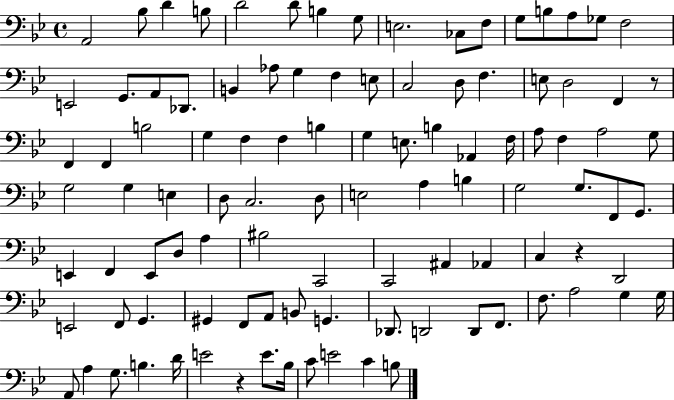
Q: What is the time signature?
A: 4/4